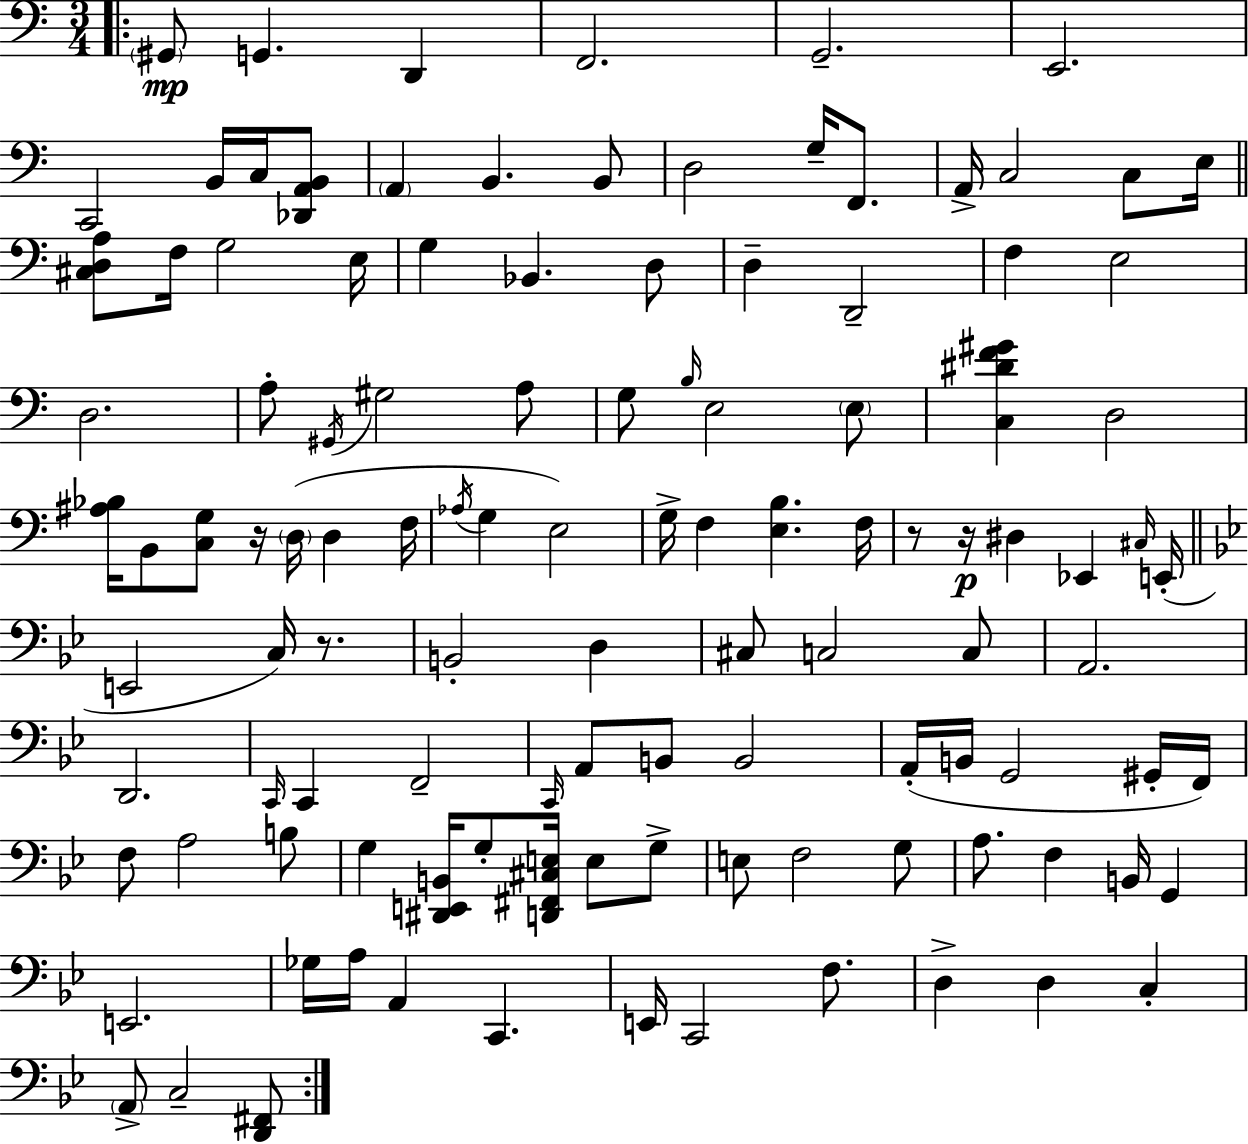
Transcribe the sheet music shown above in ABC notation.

X:1
T:
M:3/4
L:1/8
K:Am clef=bass
|: !mp!^G,, =G,,3 D,,2 | F,,6 | !tenuto!G,,6 | E,,6 |
C,,4 B,,/2 C,/2 [_D,,A,,B,,] | A,,2 B,,3 B,, | D,4 !tenuto!G,/2 F,,3/2 | !accent!A,,/2 C,4 C, E,/2 ||
K:C clef=bass
[^C,D,A,] F,/2 G,4 E,/2 | G,2 _B,,3 D, | !tenuto!D,2 !tenuto!D,,4 | F,2 E,4 |
D,6 | .A, {/^G,,/2} ^G,4 A, | G, {B,/2} E,4 E, | [C,^DF^G]2 =D,4 |
[^A,_B,]/2 =B,, [C,G,] z/2 (D,/2 D,2 F,/2 | {/_A,/2} G,2 E,4) | !accent!G,/2 F,2 [E,B,]3 F,/2 | z !p!z/2 ^D,2 _E,,2 {^C,/2} (.=E,,/2 ||
K:Gm clef=bass
=E,,4 C,/2) z3/2 | .=B,,4 D,2 | ^C, =C,4 =C, | A,,6 |
D,,6 | {C,,/2} C,,2 !tenuto!F,,4 | {C,,/2} A,, =B,, =B,,4 | (.A,,/2 =B,,/2 G,,4 .^G,,/2 F,,/2) |
F, A,4 =B, | G,2 [^D,,=E,,=B,,]/2 .G, [=D,,^F,,^C,=E,]/2 =E, !accent!G, | =E, F,4 G, | A,3/2 F,2 =B,,/2 G,,2 |
=E,,6 | _G,/2 A,/2 A,,2 C,,3 | =E,,/2 C,,4 F,3/2 | !accent!D,2 D,2 .C,2 |
!accent!A,, !tenuto!C,4 [D,,^F,,] :|